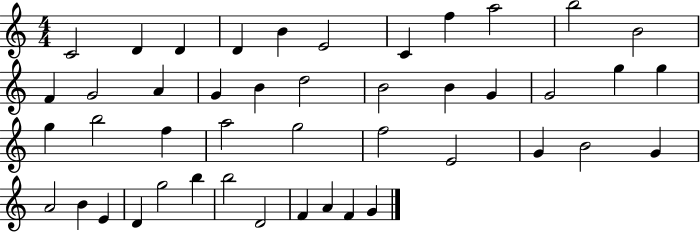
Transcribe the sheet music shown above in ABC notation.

X:1
T:
M:4/4
L:1/8
K:C
C4 D2 D2 | D2 B2 E4 | C2 f2 a4 | b4 B4 |
F2 G4 A2 | G2 B2 d4 | B4 B2 G2 | G4 g2 g2 |
g2 b4 f2 | a4 g4 | f4 E4 | G2 B4 G2 |
A4 B2 E2 | D2 g4 b2 | b4 D4 | F2 A2 F2 G2 |]